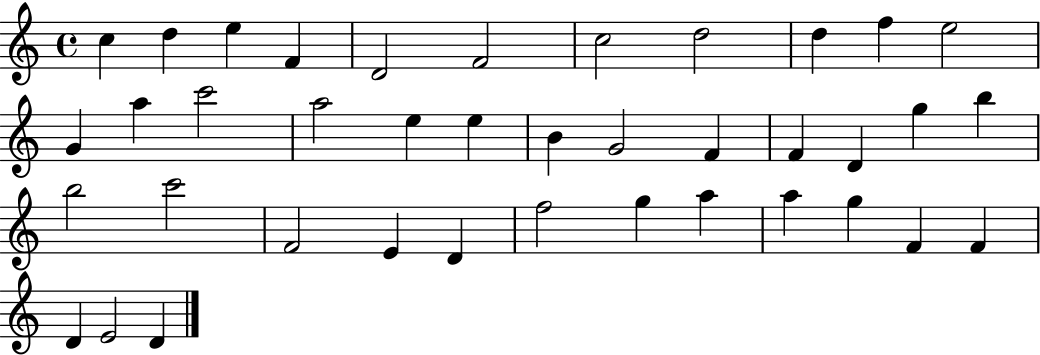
{
  \clef treble
  \time 4/4
  \defaultTimeSignature
  \key c \major
  c''4 d''4 e''4 f'4 | d'2 f'2 | c''2 d''2 | d''4 f''4 e''2 | \break g'4 a''4 c'''2 | a''2 e''4 e''4 | b'4 g'2 f'4 | f'4 d'4 g''4 b''4 | \break b''2 c'''2 | f'2 e'4 d'4 | f''2 g''4 a''4 | a''4 g''4 f'4 f'4 | \break d'4 e'2 d'4 | \bar "|."
}